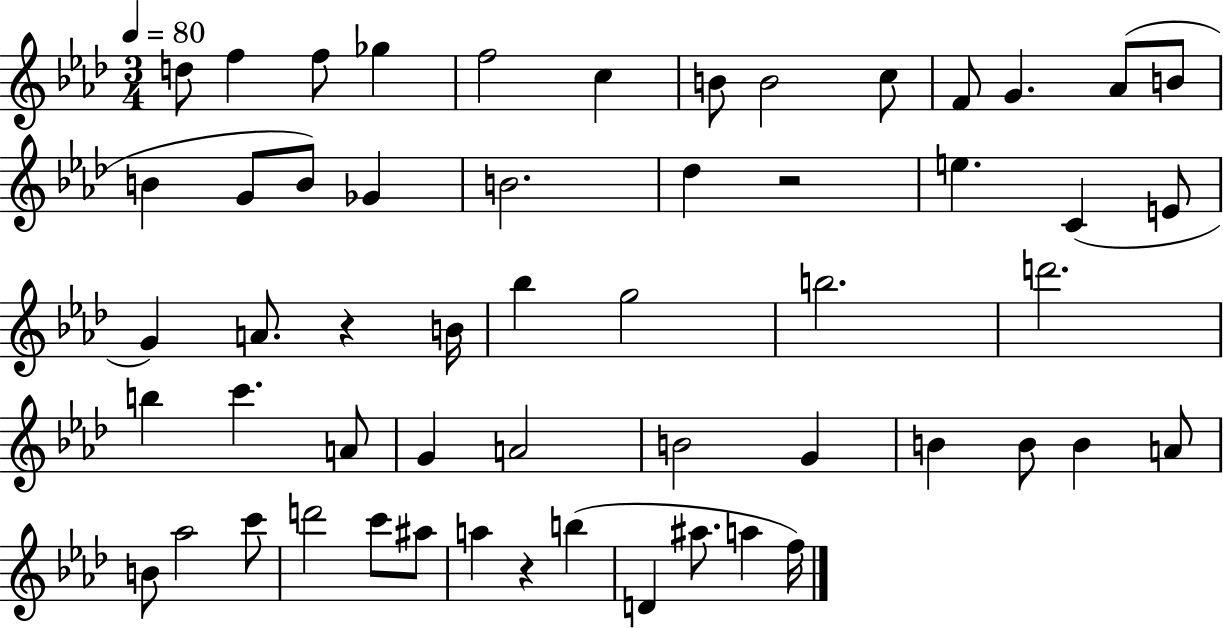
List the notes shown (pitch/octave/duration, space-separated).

D5/e F5/q F5/e Gb5/q F5/h C5/q B4/e B4/h C5/e F4/e G4/q. Ab4/e B4/e B4/q G4/e B4/e Gb4/q B4/h. Db5/q R/h E5/q. C4/q E4/e G4/q A4/e. R/q B4/s Bb5/q G5/h B5/h. D6/h. B5/q C6/q. A4/e G4/q A4/h B4/h G4/q B4/q B4/e B4/q A4/e B4/e Ab5/h C6/e D6/h C6/e A#5/e A5/q R/q B5/q D4/q A#5/e. A5/q F5/s